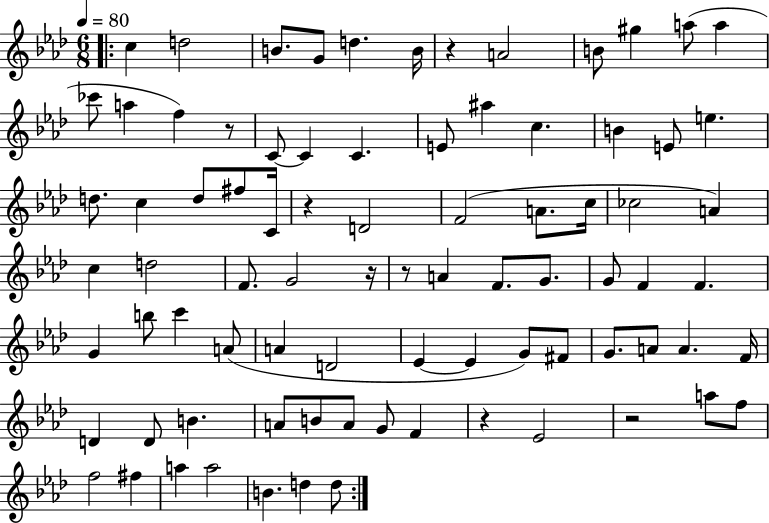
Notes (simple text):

C5/q D5/h B4/e. G4/e D5/q. B4/s R/q A4/h B4/e G#5/q A5/e A5/q Cb6/e A5/q F5/q R/e C4/e C4/q C4/q. E4/e A#5/q C5/q. B4/q E4/e E5/q. D5/e. C5/q D5/e F#5/e C4/s R/q D4/h F4/h A4/e. C5/s Cb5/h A4/q C5/q D5/h F4/e. G4/h R/s R/e A4/q F4/e. G4/e. G4/e F4/q F4/q. G4/q B5/e C6/q A4/e A4/q D4/h Eb4/q Eb4/q G4/e F#4/e G4/e. A4/e A4/q. F4/s D4/q D4/e B4/q. A4/e B4/e A4/e G4/e F4/q R/q Eb4/h R/h A5/e F5/e F5/h F#5/q A5/q A5/h B4/q. D5/q D5/e